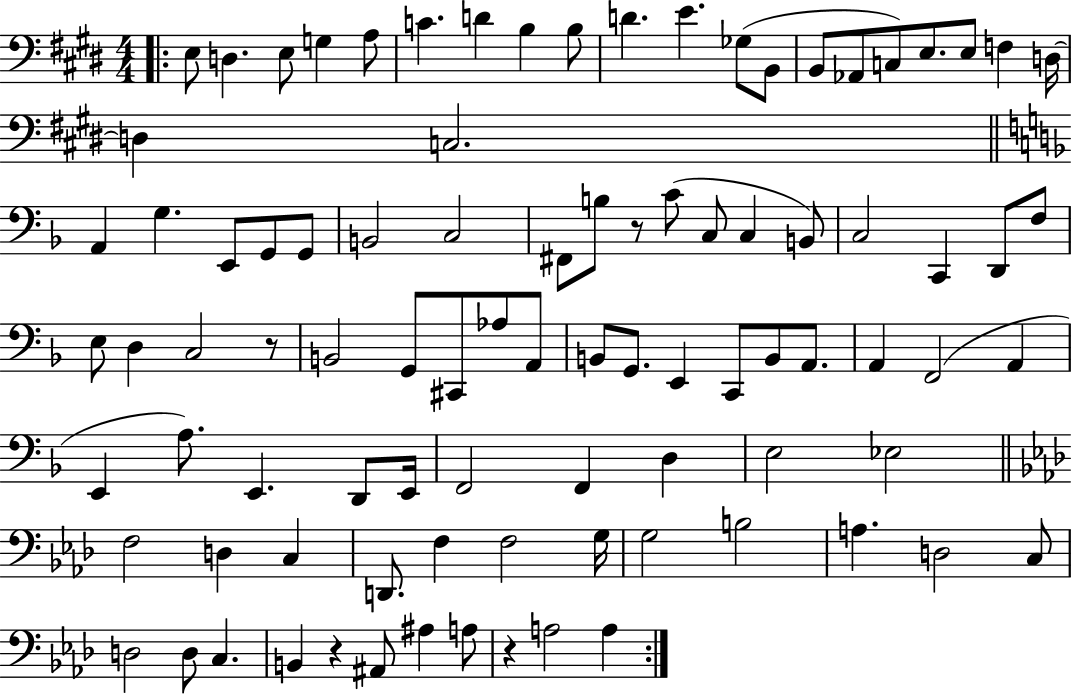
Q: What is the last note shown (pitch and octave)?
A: A3